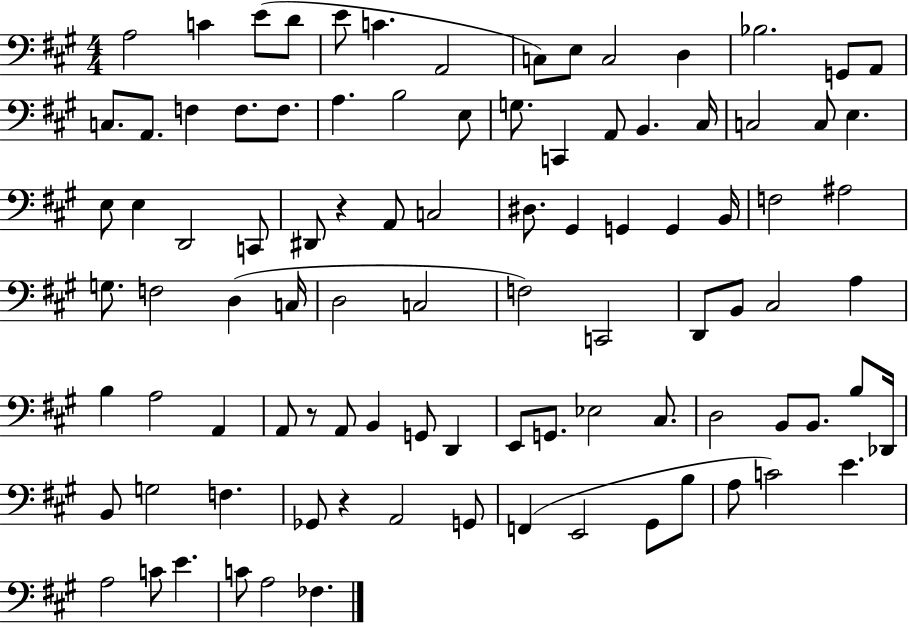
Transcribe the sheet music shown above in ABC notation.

X:1
T:
M:4/4
L:1/8
K:A clef=bass
A,4 =C2 (E D | E =C3 A,,4 | =C,) E, =C,4 D,2 | _B,6 =G,, A,, |
=C,3/2 A,,3/2 =F,2 =F,3/2 =F,3/2 | A,3 B,4 E, | =G,3/2 =C,,2 A,, B,,3 ^C,/2 | =C,4 =C, E,3 |
E, E,2 D,,4 =C,, | ^D,, z2 A,, =C,4 | ^D,3/2 G,,2 =G,,2 =G,,2 B,,/2 | =F,4 ^A,4 |
=G,3/2 =F,4 (D,2 =C,/2 | D,4 =C,4 | =F,4) =C,,4 | D,, B,, C,4 A,2 |
B,2 A,4 A,,2 | A,, z A,, B,,2 =G,, D,,2 | E,, =G,,3/2 _E,4 C,3/2 | D,4 B,, B,,3/2 B, _D,,/2 |
B,, =G,4 =F,3 | _G,, z2 A,,4 =G,, | (=F,,2 E,,4 G,, B, | A, =C4) E3 |
A,4 =C E3 | =C A,4 _F,3 |]